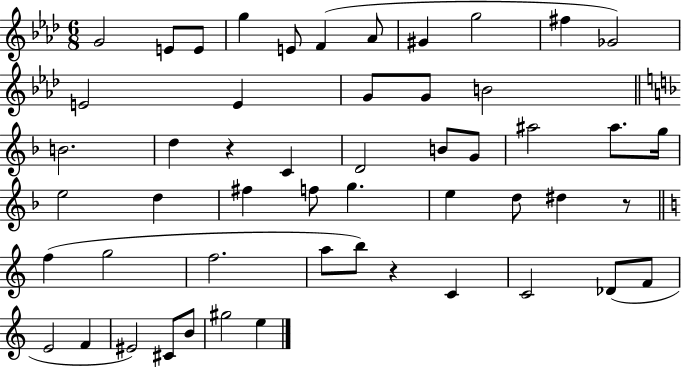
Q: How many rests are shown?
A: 3